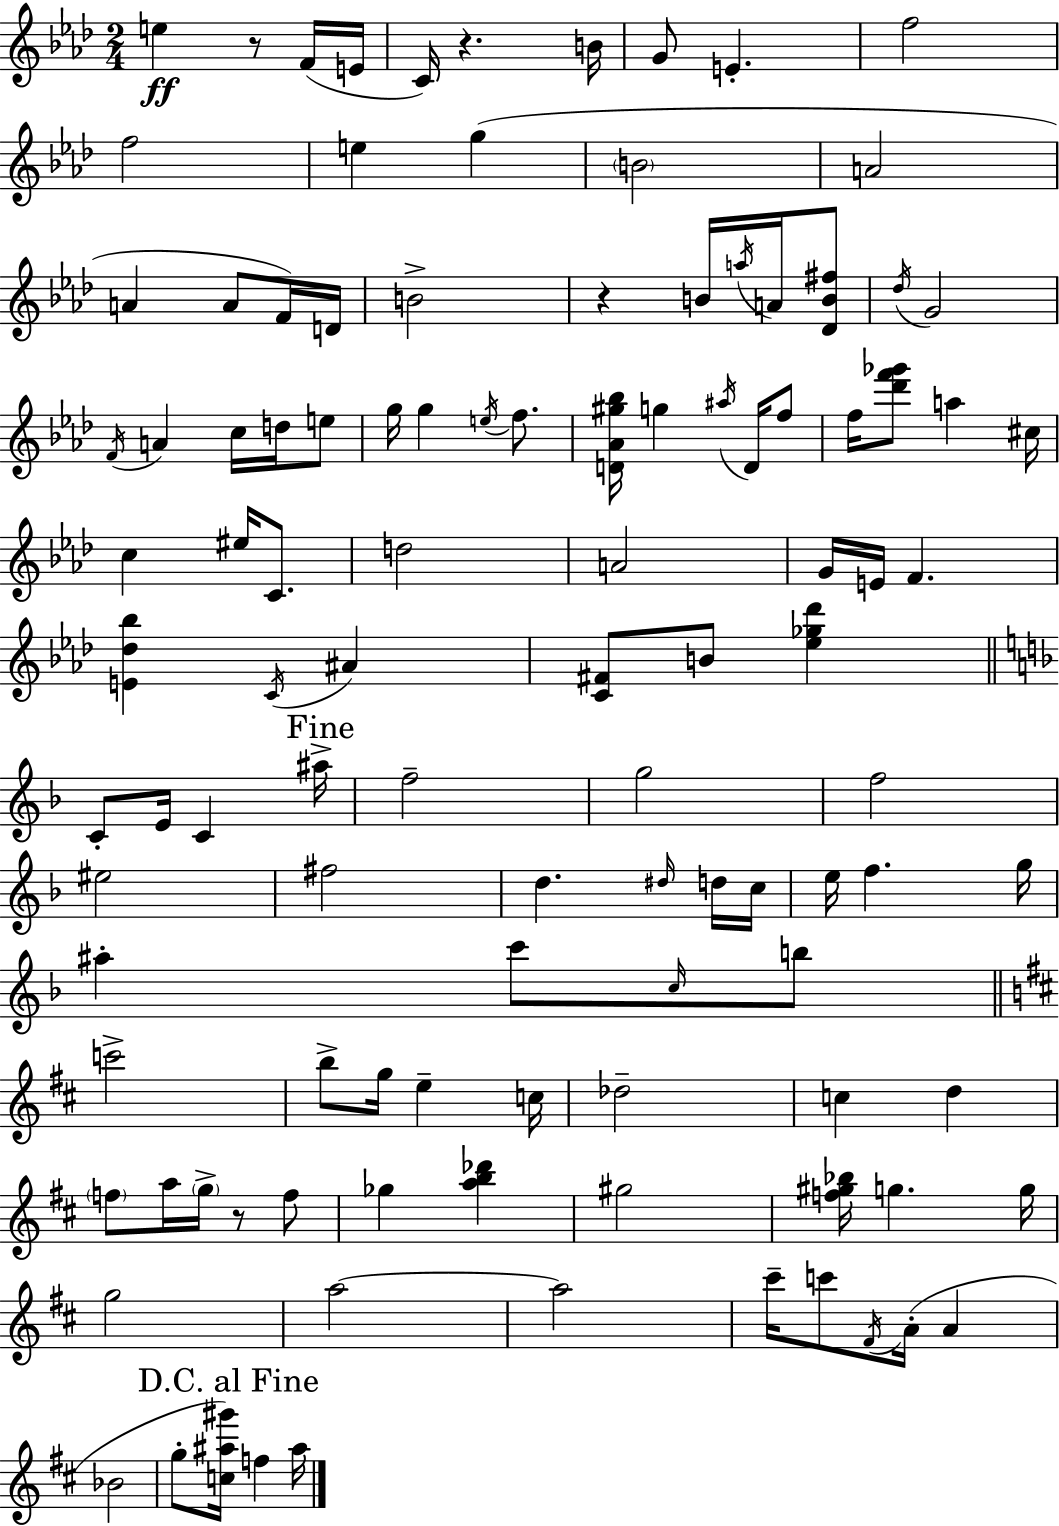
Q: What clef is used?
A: treble